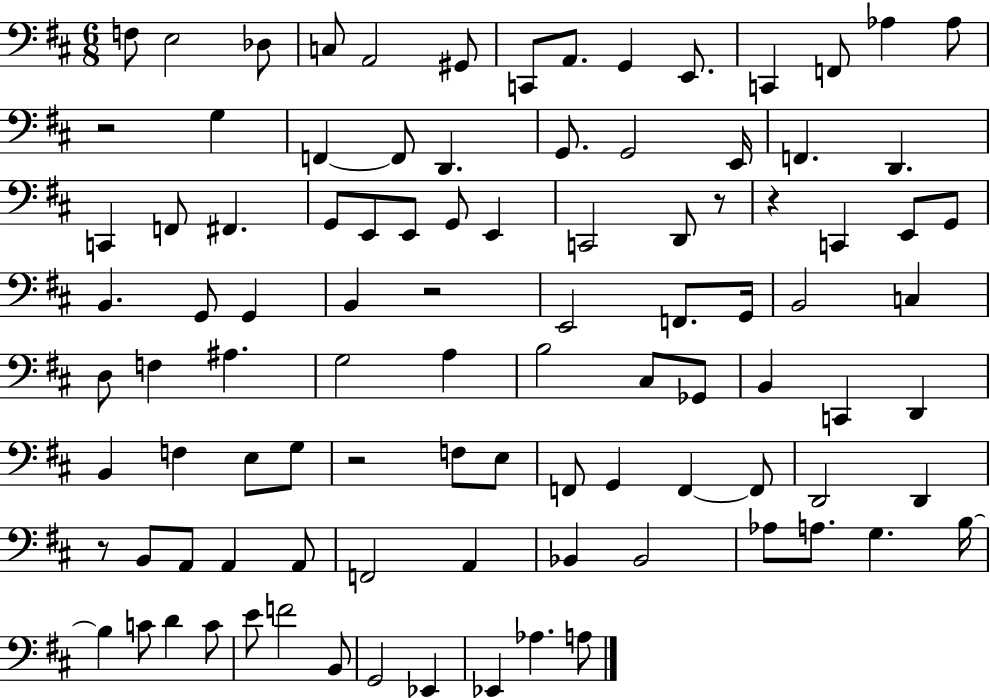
X:1
T:
M:6/8
L:1/8
K:D clef=bass
=F, E,4 _D, | =C, A,,4 ^G,, | =C,, A,,3/2 G,,2 E,,3/2 | =C,,2 =F,, _A,2 _A, |
z4 G,2 | =F,,2- =F,, D,,3 | G,,3/2 G,,4 E,,/2 | =F,,3 D,,3 |
=C,,2 =F,, ^F,,3 | G,, E,, E,, G,, E,,2 | =C,,4 D,, z | z2 =C,,2 E,, G,, |
B,,3 G,, G,,2 | B,,2 z4 | E,,4 =F,,3/2 G,,/2 | B,,4 =C,2 |
D, =F,2 ^A,3 | G,4 A,2 | B,4 C, _G,, | B,,2 =C,,2 D,,2 |
B,,2 =F,2 E, G, | z4 =F, E, | =F,, G,,2 =F,,2- =F,, | D,,4 D,,2 |
z B,, A,, A,,2 A,, | =F,,4 A,,2 | _B,,2 _B,,4 | _A, =A,3/2 G,3 B,/2- |
B,2 =C D2 =C | E =F4 B,, | G,,4 _E,,2 | _E,,2 _A,3 =A, |]